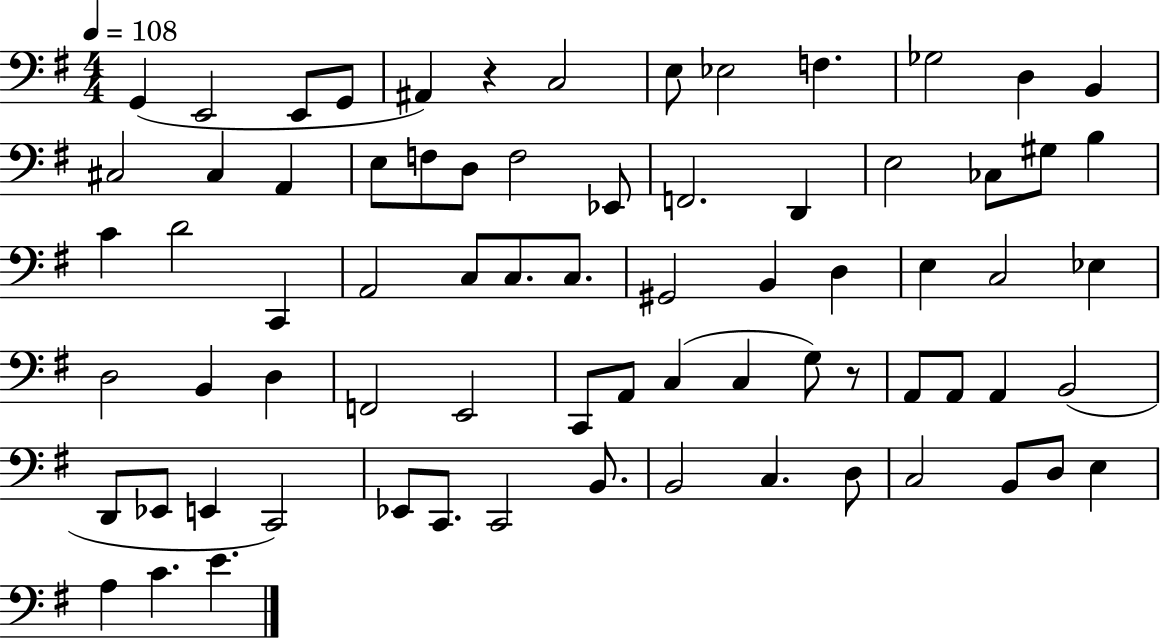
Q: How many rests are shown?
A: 2